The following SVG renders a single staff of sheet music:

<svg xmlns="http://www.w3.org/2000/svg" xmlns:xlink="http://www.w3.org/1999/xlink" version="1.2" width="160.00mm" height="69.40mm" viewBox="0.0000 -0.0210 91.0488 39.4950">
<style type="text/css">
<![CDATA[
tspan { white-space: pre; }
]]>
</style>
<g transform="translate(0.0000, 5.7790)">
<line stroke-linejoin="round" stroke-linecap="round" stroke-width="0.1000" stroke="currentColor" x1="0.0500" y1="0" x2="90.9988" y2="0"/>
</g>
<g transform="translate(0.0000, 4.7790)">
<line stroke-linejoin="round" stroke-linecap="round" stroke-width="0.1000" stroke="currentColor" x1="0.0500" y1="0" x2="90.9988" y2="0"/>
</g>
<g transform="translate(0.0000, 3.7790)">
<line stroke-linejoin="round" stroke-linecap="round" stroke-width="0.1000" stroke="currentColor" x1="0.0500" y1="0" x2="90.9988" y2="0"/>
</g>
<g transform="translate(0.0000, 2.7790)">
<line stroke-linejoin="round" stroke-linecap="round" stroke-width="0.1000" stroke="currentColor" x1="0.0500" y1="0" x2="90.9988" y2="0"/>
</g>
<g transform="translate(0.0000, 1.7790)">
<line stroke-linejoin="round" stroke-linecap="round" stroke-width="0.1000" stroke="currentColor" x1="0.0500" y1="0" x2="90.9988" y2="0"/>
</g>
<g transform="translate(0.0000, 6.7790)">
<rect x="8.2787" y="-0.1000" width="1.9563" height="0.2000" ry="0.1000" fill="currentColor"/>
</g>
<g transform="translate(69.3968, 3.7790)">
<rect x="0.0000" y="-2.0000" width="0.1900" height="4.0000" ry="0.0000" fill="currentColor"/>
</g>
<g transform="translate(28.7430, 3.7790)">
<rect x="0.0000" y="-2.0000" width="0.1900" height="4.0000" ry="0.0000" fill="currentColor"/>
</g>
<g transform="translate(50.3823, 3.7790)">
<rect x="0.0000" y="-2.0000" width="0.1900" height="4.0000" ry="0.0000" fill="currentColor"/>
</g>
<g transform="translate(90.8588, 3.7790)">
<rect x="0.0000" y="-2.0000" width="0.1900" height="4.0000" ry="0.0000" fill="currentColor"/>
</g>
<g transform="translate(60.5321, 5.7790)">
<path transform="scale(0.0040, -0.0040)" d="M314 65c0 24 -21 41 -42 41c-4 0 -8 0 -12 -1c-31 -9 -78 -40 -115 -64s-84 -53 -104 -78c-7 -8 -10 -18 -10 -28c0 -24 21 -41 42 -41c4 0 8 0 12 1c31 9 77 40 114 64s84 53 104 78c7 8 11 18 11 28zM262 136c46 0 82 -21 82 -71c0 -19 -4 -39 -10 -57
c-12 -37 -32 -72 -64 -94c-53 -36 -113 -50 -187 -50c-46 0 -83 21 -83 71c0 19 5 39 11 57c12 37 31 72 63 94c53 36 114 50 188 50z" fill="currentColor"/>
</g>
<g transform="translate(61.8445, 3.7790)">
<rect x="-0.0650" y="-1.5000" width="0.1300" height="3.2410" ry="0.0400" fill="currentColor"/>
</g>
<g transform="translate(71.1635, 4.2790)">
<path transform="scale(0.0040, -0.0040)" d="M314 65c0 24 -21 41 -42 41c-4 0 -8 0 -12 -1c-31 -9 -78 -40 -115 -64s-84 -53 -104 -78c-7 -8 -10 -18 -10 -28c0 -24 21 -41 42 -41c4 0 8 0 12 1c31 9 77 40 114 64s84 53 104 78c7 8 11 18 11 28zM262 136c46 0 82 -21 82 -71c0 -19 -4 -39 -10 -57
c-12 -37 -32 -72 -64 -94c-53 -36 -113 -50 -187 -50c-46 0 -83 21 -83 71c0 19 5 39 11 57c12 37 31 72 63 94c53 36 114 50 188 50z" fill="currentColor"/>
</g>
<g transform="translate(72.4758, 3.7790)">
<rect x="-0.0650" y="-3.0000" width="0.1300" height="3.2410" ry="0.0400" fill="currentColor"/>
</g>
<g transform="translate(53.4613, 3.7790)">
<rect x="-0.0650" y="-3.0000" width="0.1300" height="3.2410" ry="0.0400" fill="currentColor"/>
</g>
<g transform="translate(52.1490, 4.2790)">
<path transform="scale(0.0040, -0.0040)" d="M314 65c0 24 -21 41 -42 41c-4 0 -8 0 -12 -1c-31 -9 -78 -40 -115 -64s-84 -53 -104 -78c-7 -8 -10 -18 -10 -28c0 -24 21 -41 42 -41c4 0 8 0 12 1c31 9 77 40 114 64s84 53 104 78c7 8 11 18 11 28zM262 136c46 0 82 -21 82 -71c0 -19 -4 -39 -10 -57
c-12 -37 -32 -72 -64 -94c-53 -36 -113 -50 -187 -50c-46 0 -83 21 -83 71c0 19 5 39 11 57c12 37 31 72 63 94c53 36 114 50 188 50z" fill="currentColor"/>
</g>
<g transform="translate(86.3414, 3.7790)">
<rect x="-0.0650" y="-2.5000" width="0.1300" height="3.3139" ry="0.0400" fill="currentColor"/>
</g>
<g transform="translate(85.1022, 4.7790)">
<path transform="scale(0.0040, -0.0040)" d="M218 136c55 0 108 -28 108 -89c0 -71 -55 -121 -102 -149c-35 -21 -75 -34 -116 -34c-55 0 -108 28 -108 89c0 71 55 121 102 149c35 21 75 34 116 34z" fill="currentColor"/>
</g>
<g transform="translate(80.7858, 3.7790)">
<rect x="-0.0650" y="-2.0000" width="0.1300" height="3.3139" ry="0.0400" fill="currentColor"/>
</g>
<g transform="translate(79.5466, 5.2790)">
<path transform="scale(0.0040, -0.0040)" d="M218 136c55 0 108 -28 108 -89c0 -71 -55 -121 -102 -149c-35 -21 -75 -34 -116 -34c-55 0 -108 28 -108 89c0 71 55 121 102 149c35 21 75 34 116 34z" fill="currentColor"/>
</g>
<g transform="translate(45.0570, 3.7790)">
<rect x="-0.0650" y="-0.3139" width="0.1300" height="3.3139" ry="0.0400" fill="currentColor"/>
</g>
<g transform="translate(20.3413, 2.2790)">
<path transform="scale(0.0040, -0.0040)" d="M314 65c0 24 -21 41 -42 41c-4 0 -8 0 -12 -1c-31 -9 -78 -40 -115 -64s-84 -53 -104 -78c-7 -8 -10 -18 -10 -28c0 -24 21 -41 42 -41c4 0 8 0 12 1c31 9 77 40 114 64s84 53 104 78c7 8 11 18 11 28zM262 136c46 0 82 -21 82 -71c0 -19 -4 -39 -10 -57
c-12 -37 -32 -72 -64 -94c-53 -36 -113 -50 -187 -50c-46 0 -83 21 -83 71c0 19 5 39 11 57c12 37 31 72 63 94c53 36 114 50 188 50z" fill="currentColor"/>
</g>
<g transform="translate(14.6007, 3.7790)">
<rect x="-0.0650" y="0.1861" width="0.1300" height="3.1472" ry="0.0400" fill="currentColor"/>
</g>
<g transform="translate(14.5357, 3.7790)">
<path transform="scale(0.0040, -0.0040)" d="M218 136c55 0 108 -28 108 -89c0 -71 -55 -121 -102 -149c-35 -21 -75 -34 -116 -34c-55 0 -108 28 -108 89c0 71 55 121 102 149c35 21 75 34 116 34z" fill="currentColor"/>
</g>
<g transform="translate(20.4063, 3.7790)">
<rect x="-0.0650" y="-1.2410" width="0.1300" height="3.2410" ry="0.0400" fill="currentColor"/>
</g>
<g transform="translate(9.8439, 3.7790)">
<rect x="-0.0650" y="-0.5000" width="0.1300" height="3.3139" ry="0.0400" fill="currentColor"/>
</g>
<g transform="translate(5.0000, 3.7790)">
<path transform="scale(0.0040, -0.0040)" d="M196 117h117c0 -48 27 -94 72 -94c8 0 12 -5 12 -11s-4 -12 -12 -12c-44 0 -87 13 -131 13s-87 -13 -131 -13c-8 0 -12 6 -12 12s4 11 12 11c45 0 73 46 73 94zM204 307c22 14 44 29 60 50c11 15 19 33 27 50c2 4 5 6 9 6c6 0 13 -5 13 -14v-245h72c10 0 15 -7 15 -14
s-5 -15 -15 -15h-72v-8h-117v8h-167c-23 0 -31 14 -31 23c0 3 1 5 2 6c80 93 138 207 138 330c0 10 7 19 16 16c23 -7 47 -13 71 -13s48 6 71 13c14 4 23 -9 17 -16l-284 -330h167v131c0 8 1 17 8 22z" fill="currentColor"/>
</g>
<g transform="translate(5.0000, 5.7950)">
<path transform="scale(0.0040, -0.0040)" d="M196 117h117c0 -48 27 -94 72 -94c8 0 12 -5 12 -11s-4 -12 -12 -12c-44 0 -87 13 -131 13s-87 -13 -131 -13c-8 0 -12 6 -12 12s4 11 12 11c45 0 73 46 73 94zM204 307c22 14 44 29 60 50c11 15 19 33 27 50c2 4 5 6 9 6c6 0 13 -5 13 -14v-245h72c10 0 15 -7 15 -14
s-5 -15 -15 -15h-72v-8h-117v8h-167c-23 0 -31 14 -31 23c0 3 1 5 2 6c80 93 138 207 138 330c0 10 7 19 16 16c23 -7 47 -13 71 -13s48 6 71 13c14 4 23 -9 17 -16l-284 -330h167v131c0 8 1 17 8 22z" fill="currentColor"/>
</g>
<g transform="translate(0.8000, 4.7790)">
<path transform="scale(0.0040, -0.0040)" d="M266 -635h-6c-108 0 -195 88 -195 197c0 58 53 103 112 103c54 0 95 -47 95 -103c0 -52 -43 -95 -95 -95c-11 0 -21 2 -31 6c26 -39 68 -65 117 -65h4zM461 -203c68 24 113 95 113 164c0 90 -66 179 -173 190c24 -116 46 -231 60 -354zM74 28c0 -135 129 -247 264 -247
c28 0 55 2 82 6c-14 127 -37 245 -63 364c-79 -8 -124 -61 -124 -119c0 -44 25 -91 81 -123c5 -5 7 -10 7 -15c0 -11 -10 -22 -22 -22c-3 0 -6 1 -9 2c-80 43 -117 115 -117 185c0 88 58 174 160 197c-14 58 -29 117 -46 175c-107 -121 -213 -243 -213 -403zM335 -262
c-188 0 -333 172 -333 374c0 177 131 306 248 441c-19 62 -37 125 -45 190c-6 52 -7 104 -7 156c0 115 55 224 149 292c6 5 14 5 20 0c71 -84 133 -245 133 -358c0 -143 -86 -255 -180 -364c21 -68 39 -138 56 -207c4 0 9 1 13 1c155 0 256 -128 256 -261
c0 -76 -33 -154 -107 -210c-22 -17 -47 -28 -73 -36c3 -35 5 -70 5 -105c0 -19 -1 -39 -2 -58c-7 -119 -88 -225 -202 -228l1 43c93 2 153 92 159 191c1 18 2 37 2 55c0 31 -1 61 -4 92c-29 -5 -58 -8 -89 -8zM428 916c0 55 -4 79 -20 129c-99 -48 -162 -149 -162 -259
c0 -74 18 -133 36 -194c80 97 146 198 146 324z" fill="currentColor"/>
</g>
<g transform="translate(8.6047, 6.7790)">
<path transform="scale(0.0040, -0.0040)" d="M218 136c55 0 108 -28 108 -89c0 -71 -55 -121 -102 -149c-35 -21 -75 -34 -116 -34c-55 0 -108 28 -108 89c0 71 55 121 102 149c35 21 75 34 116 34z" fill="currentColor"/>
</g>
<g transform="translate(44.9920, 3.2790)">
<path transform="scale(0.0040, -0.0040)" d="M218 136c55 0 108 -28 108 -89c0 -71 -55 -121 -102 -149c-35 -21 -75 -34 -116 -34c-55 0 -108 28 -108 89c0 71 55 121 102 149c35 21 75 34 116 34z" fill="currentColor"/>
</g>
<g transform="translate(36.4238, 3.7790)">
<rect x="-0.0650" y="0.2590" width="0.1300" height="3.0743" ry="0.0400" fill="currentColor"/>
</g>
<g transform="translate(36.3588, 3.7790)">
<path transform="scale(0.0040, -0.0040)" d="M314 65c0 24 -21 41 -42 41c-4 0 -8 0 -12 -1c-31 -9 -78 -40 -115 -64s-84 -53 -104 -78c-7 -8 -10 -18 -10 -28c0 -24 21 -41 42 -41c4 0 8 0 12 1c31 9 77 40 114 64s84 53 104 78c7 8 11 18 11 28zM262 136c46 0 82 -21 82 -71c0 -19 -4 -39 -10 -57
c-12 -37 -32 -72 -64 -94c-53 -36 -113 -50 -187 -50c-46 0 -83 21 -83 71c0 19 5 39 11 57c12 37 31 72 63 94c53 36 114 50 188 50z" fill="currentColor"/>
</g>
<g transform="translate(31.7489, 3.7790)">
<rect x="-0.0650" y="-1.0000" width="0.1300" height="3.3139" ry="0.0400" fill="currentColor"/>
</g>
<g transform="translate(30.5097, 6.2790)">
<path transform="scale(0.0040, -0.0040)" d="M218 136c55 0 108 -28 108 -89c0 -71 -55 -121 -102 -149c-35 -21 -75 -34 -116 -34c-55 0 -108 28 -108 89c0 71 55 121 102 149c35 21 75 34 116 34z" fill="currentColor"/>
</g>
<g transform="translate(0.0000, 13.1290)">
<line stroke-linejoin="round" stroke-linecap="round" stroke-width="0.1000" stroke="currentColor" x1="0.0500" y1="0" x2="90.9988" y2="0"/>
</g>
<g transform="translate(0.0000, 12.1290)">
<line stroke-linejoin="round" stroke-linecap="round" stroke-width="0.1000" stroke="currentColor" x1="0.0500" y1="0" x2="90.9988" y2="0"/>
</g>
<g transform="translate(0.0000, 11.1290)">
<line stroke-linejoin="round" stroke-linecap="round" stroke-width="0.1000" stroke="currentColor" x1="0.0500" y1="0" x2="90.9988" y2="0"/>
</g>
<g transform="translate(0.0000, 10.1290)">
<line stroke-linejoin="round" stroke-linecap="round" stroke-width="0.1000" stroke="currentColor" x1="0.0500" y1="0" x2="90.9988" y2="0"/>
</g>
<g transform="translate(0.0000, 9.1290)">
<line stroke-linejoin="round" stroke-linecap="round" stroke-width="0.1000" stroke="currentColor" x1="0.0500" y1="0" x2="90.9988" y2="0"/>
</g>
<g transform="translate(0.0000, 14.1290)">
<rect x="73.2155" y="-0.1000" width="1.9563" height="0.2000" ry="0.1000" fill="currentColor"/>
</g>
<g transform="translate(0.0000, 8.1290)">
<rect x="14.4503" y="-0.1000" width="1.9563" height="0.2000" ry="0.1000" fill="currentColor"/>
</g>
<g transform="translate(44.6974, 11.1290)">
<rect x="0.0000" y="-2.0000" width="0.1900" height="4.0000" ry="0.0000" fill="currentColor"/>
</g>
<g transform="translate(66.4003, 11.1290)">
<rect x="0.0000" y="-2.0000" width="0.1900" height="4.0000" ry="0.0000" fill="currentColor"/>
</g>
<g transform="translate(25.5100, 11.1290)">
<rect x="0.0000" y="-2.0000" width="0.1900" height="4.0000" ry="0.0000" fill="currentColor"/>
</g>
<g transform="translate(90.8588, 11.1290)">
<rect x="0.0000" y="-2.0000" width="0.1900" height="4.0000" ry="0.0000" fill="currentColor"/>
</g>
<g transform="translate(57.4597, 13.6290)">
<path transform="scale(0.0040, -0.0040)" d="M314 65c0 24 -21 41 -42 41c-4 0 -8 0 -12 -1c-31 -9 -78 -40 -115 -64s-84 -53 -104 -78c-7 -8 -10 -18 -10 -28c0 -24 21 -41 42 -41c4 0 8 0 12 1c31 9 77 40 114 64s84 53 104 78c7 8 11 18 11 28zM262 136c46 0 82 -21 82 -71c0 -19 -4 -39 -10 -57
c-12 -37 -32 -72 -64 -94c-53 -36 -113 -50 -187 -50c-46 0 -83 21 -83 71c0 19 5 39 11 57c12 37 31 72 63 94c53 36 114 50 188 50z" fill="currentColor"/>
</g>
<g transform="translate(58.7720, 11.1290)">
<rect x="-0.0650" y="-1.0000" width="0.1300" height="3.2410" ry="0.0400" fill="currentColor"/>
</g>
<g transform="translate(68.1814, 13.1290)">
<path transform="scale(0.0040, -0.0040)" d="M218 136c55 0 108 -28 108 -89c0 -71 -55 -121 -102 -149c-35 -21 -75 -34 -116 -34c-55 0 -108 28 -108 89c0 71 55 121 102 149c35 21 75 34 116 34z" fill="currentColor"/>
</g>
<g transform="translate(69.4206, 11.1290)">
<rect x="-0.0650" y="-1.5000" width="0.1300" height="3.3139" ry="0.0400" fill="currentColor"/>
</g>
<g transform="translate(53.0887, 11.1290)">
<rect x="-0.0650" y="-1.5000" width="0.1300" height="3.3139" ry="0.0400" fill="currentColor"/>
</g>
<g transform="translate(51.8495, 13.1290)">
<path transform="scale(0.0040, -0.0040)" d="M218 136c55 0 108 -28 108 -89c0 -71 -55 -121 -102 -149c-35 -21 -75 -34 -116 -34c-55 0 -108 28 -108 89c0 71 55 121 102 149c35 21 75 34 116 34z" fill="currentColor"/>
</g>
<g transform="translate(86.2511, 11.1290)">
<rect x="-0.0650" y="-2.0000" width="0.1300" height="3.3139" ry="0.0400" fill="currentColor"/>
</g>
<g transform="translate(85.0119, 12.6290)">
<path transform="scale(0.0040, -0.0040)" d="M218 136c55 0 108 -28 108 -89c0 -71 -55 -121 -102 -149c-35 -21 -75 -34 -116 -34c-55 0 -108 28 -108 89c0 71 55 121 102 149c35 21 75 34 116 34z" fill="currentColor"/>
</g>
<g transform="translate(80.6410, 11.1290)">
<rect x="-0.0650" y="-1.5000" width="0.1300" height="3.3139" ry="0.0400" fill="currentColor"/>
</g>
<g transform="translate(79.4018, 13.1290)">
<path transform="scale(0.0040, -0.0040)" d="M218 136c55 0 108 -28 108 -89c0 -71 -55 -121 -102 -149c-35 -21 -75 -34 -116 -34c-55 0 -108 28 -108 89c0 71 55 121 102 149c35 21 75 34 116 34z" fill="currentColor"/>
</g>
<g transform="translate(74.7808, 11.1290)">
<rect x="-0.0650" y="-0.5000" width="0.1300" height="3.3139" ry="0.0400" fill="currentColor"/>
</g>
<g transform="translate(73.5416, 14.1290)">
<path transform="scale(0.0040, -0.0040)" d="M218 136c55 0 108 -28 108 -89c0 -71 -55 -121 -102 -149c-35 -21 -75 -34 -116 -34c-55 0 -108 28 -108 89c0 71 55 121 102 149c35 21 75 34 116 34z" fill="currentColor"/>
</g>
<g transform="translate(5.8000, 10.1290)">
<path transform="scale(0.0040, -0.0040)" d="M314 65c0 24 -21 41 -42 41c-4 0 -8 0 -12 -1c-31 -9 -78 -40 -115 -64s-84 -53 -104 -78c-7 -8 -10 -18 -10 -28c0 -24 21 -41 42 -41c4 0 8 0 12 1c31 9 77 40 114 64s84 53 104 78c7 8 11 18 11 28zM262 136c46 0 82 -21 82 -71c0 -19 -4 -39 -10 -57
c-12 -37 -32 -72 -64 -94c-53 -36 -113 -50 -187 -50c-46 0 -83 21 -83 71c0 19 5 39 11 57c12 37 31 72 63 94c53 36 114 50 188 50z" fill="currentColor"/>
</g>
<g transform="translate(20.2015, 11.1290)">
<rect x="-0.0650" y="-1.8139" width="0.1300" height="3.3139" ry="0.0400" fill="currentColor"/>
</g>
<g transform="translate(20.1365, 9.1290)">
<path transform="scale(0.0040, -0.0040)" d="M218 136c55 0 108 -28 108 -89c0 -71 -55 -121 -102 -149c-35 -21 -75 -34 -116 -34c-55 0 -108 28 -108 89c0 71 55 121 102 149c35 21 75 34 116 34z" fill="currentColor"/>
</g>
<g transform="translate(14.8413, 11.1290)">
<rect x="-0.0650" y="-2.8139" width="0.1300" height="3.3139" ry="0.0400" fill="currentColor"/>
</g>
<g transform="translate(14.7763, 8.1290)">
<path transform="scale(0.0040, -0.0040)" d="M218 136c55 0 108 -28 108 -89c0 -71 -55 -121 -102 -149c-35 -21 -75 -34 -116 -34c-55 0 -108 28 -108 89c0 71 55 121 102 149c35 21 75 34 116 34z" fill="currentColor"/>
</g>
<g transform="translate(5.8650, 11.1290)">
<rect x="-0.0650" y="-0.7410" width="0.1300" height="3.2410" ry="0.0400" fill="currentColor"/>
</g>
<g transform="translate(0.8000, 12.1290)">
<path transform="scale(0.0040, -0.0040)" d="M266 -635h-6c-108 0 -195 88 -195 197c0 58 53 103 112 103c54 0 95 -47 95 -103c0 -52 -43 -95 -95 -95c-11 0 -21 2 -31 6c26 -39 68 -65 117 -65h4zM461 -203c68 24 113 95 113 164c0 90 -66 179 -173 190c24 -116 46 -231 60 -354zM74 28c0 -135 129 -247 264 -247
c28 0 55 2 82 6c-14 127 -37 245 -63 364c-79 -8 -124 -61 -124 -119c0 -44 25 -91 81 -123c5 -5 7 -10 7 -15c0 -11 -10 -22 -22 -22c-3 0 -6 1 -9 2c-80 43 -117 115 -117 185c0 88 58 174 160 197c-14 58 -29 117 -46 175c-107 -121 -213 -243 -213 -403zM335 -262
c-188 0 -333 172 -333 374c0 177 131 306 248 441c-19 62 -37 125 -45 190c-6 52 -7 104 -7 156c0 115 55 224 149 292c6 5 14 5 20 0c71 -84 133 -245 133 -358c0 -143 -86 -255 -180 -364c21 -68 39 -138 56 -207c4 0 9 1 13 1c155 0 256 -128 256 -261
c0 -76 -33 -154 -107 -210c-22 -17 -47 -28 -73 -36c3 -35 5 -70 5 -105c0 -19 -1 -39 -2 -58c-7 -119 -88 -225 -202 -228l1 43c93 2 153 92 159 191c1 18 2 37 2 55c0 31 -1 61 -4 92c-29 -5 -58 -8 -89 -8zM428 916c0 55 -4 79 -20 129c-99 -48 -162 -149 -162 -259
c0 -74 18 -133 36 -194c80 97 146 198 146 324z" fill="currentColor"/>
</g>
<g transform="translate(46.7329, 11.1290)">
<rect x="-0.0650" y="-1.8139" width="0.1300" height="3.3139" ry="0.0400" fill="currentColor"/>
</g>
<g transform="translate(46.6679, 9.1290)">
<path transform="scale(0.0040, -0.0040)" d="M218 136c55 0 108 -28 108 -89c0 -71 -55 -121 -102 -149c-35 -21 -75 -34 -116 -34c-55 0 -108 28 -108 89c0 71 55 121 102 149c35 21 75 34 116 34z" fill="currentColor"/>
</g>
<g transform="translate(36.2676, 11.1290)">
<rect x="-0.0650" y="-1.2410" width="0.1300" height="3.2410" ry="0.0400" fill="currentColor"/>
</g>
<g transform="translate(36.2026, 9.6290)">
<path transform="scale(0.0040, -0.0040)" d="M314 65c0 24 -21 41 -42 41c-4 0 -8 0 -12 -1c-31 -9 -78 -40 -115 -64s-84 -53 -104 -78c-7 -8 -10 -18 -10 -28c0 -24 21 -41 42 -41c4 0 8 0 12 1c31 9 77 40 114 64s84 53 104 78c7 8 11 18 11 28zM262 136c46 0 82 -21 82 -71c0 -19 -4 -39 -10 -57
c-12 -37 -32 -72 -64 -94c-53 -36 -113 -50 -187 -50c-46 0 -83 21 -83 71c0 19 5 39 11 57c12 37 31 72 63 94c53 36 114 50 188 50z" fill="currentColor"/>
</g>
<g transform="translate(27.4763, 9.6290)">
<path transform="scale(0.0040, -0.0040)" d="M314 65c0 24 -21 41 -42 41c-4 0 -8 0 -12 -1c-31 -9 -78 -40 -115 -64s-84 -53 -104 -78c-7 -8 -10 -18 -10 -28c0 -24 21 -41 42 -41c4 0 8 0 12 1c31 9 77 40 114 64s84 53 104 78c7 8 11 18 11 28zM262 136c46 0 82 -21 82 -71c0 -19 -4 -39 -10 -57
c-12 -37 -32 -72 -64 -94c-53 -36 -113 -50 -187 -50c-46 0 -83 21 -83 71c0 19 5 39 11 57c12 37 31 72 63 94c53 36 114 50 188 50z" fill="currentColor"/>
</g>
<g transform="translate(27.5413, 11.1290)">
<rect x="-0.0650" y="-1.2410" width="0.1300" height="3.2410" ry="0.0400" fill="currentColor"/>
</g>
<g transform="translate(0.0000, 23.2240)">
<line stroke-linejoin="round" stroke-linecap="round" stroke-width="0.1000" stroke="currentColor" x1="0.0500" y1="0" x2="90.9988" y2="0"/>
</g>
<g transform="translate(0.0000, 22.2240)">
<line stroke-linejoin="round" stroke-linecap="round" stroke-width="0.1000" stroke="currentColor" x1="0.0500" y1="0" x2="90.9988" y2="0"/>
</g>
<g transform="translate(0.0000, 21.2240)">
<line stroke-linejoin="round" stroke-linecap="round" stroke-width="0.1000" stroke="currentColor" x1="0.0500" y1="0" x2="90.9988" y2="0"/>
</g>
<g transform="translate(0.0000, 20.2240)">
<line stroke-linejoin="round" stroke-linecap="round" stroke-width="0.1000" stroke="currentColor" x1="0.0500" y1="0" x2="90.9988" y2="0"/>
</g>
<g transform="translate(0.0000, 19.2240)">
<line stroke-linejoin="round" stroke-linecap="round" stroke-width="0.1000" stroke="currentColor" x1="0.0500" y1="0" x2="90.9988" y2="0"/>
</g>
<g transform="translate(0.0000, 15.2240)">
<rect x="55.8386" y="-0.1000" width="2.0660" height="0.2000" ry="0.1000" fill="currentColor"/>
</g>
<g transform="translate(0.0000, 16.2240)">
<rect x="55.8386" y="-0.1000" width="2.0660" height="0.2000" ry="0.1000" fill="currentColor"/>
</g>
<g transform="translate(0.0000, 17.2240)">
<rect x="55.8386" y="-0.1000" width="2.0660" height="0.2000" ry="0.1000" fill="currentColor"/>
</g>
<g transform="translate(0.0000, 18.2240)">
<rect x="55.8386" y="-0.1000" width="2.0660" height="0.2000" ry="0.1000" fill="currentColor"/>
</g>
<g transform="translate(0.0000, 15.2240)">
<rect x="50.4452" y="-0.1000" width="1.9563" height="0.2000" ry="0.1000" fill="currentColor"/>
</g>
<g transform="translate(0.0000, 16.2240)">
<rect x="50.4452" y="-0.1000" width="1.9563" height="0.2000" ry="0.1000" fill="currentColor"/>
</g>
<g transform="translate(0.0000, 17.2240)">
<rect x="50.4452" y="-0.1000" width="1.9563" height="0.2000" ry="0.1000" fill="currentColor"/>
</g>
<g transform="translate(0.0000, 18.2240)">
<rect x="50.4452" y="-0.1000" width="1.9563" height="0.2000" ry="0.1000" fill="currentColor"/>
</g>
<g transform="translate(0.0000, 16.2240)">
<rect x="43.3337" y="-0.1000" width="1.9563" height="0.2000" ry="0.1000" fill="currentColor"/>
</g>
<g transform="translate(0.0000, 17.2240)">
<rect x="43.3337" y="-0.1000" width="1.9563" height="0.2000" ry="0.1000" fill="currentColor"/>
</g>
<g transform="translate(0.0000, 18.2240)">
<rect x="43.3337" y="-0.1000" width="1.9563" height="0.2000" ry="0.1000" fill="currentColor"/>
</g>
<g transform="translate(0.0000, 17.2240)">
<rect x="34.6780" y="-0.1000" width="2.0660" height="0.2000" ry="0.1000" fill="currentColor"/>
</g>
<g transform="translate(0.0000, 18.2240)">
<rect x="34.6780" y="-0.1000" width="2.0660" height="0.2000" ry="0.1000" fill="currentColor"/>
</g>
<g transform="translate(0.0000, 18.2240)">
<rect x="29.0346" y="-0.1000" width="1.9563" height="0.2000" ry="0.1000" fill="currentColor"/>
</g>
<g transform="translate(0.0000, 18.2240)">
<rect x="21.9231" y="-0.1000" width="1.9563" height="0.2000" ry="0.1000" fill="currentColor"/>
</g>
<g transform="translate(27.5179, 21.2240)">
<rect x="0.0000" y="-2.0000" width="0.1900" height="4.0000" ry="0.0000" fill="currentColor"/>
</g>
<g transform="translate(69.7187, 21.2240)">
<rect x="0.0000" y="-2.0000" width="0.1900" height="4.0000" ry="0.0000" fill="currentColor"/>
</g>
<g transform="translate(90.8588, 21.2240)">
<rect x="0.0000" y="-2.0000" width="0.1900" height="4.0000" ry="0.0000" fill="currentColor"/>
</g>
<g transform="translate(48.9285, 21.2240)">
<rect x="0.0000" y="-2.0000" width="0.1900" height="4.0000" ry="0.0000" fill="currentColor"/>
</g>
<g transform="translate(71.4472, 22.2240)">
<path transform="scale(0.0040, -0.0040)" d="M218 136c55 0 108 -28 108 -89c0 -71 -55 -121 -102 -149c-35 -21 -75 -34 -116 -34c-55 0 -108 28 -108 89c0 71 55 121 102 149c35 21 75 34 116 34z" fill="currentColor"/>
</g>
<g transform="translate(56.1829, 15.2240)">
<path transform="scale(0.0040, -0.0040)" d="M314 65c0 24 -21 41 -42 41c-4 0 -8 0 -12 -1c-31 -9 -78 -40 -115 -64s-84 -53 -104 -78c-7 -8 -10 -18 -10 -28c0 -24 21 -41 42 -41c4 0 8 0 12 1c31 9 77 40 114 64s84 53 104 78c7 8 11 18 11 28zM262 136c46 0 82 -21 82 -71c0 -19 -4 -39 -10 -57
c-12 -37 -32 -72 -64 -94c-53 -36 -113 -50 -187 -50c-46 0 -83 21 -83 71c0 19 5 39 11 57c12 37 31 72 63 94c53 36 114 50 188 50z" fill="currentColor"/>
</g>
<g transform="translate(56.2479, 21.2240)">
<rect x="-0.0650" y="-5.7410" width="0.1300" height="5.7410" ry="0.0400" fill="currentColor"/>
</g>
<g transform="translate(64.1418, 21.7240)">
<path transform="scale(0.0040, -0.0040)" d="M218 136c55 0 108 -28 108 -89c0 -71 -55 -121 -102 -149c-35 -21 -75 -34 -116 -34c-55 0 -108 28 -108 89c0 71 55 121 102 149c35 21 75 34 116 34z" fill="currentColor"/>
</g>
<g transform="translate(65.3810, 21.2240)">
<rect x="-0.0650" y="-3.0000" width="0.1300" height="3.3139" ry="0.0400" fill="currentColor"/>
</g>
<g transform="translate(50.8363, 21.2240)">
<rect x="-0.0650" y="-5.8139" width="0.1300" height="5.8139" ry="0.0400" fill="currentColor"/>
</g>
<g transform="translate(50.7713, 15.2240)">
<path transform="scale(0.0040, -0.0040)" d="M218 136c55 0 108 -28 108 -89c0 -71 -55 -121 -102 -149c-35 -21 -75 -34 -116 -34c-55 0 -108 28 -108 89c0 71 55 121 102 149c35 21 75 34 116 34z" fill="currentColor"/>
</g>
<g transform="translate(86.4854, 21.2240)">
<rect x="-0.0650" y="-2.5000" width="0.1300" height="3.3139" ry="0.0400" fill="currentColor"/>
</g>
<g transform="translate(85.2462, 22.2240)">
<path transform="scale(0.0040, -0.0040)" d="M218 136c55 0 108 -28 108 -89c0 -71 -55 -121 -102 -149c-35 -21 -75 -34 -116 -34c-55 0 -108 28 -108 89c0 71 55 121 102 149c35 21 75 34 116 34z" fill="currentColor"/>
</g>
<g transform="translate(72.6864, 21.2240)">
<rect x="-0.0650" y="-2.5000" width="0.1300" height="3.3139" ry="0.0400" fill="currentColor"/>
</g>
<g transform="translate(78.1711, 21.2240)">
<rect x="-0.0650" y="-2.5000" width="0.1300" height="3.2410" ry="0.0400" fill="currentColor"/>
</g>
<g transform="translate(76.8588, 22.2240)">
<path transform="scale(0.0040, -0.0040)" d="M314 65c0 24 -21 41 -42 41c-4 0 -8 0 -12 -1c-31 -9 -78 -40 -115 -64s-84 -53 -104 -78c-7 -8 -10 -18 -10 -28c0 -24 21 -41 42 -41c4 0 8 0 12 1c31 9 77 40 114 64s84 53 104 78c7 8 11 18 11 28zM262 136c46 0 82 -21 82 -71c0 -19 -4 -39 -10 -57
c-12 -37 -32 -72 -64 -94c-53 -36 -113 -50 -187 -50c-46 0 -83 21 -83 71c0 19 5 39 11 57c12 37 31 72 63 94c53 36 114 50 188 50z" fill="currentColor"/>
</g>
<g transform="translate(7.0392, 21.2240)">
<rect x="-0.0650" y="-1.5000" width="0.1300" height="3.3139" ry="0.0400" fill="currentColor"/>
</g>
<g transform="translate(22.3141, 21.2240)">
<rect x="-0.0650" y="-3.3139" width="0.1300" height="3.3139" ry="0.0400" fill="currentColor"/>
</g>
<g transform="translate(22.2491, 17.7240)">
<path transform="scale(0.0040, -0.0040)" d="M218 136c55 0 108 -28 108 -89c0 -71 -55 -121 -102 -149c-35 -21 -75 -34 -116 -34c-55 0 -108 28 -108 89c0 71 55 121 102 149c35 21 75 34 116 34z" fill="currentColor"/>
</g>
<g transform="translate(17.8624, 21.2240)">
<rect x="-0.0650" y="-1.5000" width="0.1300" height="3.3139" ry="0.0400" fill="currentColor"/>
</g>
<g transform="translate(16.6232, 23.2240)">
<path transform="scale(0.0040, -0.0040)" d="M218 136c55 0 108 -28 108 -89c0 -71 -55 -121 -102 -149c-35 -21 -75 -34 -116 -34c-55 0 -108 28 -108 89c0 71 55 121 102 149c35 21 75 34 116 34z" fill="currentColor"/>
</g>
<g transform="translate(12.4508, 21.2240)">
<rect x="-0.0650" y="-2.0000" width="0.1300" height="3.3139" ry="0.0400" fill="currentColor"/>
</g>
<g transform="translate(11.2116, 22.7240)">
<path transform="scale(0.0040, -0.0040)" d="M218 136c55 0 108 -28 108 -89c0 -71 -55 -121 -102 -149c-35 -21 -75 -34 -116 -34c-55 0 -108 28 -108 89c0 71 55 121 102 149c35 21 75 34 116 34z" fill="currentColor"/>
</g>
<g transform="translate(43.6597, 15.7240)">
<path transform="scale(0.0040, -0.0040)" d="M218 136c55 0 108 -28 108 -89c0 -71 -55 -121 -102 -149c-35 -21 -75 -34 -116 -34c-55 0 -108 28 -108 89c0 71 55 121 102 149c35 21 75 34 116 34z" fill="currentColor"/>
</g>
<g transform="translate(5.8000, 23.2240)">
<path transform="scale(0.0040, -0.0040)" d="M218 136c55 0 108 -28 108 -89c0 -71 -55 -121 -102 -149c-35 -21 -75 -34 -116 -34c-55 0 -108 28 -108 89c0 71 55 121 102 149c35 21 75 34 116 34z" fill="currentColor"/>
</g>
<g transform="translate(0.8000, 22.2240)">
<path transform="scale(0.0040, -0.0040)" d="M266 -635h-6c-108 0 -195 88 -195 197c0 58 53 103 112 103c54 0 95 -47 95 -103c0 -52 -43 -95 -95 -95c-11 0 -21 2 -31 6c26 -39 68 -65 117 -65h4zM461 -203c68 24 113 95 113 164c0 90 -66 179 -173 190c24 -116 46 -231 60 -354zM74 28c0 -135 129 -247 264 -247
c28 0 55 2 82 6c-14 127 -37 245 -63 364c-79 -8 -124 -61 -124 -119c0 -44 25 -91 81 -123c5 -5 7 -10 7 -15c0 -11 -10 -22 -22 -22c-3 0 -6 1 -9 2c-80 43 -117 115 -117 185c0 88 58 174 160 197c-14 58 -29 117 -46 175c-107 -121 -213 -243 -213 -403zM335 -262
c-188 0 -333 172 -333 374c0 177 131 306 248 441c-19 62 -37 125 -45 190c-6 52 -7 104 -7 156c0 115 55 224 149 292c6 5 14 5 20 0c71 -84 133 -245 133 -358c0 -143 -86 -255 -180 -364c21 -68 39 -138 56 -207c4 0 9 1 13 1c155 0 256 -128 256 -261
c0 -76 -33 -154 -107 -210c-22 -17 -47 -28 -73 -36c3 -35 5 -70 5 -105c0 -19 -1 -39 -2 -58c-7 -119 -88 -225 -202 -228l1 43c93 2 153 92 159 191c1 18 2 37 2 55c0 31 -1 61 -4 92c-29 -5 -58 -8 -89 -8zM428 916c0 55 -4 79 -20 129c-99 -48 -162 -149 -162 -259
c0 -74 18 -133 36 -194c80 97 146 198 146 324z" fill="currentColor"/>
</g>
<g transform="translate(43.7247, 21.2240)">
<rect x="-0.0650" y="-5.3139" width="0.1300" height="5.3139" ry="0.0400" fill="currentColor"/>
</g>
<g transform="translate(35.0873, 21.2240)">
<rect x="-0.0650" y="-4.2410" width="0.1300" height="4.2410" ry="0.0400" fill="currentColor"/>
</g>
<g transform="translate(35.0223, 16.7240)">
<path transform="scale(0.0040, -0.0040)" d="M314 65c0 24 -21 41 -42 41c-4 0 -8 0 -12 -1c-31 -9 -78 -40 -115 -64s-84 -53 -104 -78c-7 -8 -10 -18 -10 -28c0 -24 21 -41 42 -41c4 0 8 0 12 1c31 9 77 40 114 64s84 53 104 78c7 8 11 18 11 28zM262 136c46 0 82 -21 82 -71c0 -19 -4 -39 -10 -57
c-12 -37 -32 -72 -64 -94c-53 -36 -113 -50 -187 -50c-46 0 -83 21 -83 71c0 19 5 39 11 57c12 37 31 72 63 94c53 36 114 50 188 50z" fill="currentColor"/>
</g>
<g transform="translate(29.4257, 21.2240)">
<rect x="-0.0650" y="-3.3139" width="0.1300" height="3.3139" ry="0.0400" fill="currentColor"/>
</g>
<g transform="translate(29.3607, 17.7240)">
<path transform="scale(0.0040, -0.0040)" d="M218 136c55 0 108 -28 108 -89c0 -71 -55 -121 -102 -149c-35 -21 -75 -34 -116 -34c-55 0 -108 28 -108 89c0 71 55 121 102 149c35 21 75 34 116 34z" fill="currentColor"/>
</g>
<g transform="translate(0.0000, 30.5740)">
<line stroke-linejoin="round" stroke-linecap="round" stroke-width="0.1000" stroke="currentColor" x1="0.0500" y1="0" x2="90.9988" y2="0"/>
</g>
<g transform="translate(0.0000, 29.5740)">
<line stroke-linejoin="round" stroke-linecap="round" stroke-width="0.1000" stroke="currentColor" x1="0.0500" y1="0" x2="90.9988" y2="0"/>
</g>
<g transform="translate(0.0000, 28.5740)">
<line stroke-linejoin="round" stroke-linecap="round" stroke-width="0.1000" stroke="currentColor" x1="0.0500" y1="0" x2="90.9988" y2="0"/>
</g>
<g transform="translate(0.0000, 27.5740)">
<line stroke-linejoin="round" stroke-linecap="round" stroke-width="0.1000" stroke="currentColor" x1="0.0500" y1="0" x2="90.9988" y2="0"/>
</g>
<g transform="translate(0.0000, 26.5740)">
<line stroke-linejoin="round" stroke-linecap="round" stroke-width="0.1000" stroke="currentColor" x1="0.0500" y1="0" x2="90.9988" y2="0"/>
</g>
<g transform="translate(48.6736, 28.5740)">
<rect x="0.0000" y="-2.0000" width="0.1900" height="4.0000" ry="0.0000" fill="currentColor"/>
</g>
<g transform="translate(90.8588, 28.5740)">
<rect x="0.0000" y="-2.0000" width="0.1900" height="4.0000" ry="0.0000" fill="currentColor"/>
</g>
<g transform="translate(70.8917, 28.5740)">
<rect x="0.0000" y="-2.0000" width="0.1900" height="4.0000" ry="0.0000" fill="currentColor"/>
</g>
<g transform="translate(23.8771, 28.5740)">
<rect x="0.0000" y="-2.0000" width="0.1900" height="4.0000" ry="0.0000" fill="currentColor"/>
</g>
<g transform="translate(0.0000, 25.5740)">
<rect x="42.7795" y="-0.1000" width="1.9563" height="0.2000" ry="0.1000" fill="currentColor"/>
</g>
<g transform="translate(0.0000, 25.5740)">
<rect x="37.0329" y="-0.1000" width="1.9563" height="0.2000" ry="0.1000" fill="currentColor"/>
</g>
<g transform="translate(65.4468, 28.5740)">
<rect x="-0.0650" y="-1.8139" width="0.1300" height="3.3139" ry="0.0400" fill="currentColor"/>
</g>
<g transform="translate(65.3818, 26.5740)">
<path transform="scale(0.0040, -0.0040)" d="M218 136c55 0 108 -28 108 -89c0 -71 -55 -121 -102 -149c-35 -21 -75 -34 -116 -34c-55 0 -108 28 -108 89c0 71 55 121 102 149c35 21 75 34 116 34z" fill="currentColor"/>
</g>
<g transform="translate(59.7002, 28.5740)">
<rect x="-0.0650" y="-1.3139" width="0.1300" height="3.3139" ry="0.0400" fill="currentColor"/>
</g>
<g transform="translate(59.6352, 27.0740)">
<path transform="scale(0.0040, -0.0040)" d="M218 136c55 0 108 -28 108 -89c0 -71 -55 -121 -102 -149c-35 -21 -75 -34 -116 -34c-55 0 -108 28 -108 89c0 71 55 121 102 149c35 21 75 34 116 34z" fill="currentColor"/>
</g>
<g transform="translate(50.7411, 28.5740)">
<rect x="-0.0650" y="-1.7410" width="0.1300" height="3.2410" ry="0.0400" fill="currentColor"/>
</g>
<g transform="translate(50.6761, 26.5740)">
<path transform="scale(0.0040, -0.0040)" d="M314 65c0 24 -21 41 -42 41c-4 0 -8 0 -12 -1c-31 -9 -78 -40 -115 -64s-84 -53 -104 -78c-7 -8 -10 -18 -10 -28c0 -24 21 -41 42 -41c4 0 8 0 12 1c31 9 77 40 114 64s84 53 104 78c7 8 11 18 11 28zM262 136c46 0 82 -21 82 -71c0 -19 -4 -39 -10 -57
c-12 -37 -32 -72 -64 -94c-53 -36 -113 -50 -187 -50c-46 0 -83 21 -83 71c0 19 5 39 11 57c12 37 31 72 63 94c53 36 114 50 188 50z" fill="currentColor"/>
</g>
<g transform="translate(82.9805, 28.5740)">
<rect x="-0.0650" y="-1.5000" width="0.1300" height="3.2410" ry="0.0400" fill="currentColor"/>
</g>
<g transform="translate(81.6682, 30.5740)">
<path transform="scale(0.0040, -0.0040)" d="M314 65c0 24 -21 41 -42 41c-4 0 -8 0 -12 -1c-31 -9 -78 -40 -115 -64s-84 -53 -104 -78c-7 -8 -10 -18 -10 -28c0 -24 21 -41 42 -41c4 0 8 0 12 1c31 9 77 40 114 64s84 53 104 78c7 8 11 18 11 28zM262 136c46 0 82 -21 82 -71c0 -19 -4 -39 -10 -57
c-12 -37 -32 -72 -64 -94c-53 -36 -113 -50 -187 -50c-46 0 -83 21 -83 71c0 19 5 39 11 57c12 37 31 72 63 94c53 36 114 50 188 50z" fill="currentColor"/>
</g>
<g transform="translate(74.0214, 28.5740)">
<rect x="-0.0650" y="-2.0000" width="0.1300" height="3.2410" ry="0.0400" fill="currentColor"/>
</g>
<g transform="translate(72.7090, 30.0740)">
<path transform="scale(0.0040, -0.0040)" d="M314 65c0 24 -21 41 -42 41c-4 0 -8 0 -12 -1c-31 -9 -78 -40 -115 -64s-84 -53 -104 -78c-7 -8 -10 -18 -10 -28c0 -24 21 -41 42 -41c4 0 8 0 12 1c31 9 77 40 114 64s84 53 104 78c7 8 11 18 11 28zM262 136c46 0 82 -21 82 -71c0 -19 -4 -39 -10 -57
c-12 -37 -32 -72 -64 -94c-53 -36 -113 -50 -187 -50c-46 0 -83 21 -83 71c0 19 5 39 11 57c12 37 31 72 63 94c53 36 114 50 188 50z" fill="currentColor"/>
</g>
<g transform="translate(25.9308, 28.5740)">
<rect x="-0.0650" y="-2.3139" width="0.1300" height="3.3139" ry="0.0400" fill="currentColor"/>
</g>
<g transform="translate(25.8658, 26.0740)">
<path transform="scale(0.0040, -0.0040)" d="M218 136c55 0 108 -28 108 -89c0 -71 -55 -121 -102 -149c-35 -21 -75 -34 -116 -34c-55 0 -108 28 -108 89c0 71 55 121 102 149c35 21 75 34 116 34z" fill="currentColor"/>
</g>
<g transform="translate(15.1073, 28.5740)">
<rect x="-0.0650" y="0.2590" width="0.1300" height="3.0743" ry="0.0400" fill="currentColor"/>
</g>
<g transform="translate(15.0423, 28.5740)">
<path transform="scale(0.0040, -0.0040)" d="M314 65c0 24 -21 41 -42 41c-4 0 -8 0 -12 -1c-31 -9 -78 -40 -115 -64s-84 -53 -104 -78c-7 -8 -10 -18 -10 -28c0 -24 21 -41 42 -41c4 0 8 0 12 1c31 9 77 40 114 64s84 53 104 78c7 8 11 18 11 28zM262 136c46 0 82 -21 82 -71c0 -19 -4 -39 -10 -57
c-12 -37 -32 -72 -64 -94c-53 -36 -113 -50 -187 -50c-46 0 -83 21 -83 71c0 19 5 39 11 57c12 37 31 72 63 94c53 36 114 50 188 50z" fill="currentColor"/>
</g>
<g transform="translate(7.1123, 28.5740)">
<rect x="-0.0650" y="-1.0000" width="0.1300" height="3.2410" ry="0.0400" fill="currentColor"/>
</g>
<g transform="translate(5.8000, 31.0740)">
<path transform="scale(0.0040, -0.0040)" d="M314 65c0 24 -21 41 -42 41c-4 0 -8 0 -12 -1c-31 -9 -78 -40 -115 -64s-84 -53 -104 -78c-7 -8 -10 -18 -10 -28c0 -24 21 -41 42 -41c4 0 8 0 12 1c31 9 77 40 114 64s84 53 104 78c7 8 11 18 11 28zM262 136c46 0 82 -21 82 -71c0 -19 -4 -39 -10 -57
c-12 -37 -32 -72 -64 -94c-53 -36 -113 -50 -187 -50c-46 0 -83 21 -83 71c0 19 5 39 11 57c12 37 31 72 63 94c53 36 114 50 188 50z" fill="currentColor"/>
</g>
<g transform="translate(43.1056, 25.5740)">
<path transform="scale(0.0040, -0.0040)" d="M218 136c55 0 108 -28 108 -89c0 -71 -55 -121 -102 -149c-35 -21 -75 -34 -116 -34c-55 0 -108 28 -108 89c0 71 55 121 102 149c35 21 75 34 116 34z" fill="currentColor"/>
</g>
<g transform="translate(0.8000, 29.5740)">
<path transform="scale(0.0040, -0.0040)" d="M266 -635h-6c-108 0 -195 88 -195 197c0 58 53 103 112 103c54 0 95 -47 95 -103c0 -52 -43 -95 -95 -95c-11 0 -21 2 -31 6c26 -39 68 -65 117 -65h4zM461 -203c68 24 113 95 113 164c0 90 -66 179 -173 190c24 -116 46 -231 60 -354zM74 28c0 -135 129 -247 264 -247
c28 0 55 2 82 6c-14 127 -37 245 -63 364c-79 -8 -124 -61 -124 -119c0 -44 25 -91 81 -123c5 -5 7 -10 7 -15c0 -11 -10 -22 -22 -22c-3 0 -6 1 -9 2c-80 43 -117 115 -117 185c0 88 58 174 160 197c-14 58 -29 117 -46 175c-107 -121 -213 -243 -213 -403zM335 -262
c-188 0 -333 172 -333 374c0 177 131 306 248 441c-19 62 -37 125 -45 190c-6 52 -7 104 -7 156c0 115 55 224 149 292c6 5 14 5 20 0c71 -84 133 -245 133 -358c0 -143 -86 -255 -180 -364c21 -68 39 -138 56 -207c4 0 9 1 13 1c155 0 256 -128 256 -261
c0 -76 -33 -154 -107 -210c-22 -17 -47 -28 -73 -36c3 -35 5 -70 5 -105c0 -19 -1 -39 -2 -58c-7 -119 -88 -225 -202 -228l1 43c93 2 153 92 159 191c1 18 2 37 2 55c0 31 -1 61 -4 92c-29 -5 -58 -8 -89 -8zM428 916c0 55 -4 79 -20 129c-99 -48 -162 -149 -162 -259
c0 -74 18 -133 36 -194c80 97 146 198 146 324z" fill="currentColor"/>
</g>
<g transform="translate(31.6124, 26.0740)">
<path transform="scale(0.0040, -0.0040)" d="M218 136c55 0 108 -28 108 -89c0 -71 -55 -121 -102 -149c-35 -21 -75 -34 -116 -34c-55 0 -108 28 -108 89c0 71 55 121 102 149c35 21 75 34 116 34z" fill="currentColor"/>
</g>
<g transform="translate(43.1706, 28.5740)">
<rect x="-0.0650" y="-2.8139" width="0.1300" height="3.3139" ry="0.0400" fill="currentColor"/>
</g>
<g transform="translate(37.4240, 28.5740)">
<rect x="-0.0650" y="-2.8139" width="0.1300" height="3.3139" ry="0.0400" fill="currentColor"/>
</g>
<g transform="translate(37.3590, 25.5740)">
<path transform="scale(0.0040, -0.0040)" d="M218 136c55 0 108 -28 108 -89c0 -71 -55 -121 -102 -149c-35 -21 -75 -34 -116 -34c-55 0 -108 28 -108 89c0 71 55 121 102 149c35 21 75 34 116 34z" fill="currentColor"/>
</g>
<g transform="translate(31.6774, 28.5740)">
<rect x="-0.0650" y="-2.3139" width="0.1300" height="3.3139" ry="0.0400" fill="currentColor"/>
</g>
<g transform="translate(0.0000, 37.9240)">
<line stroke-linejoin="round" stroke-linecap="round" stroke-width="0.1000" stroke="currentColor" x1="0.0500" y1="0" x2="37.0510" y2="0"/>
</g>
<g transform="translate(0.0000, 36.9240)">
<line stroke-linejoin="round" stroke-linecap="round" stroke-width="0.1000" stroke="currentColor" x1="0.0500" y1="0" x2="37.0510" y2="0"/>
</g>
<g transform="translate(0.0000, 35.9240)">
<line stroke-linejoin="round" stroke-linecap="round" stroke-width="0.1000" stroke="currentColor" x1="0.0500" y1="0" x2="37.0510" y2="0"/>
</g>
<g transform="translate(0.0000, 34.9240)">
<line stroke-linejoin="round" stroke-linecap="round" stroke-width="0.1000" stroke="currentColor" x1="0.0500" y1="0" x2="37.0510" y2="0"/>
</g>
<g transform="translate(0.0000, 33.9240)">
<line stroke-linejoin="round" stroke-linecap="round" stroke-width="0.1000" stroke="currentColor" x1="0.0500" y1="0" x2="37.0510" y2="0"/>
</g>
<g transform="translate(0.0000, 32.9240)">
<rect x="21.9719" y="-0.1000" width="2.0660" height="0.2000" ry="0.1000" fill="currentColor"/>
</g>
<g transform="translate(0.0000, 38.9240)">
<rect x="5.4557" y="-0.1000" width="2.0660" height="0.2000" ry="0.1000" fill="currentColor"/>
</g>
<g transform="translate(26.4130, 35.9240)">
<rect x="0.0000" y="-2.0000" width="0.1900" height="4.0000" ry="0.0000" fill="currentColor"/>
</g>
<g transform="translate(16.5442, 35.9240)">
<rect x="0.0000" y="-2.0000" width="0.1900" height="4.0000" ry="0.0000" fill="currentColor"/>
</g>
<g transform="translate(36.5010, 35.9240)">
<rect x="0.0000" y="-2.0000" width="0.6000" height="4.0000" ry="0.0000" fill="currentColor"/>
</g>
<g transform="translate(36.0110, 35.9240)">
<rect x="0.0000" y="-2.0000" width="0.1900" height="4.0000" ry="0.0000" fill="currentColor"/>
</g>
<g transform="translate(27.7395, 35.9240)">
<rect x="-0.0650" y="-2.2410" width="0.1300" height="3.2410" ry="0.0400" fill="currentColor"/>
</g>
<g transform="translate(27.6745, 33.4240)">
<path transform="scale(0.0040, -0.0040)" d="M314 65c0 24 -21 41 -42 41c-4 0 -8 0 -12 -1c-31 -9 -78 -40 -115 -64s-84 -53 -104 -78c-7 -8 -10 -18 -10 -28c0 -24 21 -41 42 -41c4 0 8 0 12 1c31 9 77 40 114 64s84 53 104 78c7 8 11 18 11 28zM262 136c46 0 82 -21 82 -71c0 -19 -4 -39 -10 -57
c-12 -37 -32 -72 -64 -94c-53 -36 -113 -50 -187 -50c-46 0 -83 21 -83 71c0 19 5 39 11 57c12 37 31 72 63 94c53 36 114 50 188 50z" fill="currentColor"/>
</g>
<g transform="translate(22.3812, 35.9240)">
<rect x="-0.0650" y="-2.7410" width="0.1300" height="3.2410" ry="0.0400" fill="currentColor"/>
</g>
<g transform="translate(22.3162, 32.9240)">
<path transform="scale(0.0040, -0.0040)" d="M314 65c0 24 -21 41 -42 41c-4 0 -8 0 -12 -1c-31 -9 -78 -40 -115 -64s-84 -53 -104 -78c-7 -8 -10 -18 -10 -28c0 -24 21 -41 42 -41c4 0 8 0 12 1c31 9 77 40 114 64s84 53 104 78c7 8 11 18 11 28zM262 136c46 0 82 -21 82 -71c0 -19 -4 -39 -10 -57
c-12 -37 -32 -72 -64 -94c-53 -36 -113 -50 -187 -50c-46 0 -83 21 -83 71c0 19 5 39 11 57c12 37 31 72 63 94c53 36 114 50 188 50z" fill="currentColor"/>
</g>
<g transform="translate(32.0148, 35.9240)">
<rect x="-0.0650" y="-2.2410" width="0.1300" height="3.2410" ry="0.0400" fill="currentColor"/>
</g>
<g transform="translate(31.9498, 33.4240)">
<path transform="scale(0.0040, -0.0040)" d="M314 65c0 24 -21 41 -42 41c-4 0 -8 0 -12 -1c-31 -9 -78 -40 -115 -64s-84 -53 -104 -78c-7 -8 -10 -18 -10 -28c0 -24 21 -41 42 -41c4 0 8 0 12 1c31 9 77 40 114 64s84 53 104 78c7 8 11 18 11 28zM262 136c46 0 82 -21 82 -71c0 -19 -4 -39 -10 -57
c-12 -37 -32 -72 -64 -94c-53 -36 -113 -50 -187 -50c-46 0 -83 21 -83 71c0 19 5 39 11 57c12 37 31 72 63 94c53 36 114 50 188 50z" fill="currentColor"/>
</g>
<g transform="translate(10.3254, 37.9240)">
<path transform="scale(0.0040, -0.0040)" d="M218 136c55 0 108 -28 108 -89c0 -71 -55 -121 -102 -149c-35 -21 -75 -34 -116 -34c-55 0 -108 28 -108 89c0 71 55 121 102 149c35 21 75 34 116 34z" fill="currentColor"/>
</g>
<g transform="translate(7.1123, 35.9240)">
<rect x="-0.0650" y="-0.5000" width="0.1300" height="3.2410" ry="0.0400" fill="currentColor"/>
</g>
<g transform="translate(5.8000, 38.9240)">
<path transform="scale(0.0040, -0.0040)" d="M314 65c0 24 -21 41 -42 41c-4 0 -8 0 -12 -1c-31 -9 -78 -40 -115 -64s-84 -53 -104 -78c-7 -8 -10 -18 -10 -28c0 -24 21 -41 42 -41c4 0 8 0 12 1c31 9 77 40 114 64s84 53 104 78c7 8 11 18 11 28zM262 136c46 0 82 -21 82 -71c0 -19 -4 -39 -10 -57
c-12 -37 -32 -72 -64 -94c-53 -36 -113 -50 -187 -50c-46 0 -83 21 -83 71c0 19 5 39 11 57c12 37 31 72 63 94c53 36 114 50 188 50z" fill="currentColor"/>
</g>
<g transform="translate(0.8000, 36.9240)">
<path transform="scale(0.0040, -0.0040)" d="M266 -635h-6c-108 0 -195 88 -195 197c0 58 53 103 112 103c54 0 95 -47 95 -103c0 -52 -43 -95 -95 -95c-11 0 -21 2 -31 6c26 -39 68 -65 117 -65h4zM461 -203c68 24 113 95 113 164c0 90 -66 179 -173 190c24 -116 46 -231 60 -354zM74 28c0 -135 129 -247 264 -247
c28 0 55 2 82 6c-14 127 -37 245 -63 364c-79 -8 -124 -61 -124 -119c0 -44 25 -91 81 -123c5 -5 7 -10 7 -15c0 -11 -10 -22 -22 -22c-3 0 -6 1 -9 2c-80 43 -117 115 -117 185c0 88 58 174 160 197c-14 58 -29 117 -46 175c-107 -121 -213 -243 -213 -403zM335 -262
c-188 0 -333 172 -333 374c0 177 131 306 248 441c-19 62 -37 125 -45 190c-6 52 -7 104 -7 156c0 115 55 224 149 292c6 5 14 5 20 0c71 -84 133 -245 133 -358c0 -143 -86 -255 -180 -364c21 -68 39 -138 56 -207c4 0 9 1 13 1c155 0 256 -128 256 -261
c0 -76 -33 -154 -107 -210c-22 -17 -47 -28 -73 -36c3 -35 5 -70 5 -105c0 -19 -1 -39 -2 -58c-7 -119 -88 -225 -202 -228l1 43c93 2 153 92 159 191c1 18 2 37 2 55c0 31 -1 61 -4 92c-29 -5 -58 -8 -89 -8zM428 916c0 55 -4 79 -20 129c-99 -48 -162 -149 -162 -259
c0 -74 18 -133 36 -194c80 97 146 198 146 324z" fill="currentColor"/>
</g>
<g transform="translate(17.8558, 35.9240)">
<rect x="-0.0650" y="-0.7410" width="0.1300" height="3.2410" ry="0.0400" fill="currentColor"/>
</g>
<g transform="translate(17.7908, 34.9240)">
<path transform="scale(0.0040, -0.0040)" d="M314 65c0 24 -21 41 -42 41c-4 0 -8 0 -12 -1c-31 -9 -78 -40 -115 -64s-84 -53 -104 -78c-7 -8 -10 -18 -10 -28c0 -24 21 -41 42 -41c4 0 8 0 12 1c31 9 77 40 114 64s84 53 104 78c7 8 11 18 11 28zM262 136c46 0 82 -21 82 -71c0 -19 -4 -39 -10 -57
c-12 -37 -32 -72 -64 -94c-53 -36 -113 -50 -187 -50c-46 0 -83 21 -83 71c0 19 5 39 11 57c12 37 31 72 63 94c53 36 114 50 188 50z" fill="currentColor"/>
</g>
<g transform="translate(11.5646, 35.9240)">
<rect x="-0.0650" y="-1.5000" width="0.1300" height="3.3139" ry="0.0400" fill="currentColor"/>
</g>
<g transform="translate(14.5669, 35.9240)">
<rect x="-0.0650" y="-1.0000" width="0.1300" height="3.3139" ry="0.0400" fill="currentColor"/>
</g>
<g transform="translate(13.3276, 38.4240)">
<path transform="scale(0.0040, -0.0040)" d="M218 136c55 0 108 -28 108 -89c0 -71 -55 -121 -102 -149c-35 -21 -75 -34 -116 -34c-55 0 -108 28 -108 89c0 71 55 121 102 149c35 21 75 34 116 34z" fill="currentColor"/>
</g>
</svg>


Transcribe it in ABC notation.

X:1
T:
M:4/4
L:1/8
K:C
C2 B2 e4 | D2 B4 c2 | A4 E4 | A4 F2 G2 |
d4 a2 f2 | e4 e4 | f2 E2 D4 | E2 C2 E2 F2 |
E2 F2 E2 b2 | b2 d'4 f'2 | g'2 g'4 A2 | G2 G4 G2 |
D4 B4 | g2 g2 a2 a2 | f4 e2 f2 | F4 E4 |
C4 E2 D2 | d4 a4 | g4 g4 |]